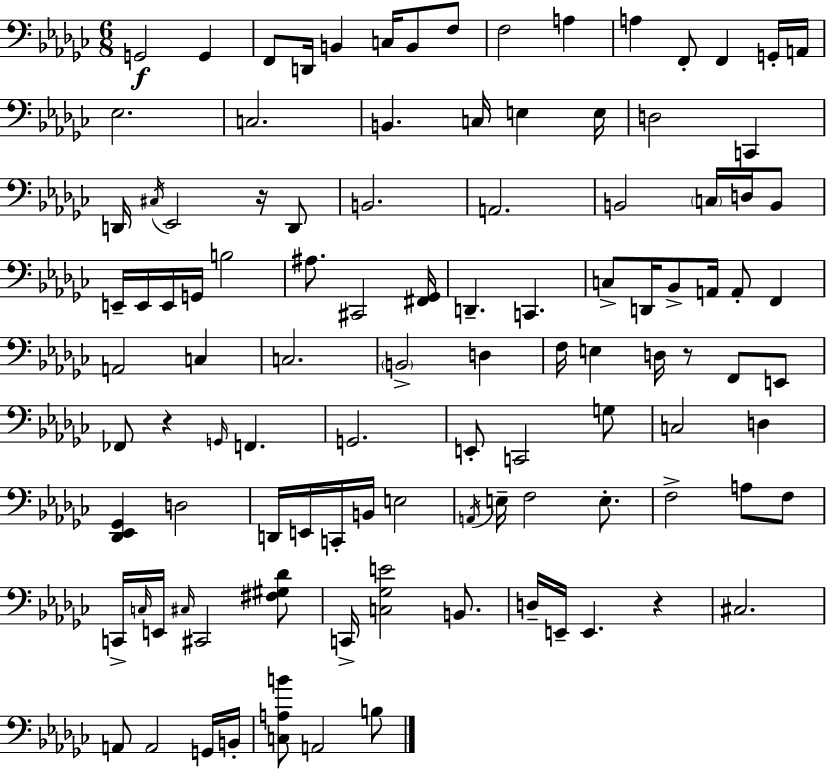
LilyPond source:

{
  \clef bass
  \numericTimeSignature
  \time 6/8
  \key ees \minor
  g,2\f g,4 | f,8 d,16 b,4 c16 b,8 f8 | f2 a4 | a4 f,8-. f,4 g,16-. a,16 | \break ees2. | c2. | b,4. c16 e4 e16 | d2 c,4 | \break d,16 \acciaccatura { cis16 } ees,2 r16 d,8 | b,2. | a,2. | b,2 \parenthesize c16 d16 b,8 | \break e,16-- e,16 e,16 g,16 b2 | ais8. cis,2 <fis, ges,>16 | d,4.-- c,4. | c8-> d,16 bes,8-> a,16 a,8-. f,4 | \break a,2 c4 | c2. | \parenthesize b,2-> d4 | f16 e4 d16 r8 f,8 e,8 | \break fes,8 r4 \grace { g,16 } f,4. | g,2. | e,8-. c,2 g8 | c2 d4 | \break <des, ees, ges,>4 d2 | d,16 e,16 c,16-. b,16 e2 | \acciaccatura { a,16 } e16-- f2 e8.-. | f2-> a8 f8 | \break c,16-> \grace { c16 } e,16 \grace { cis16 } cis,2 <fis gis des'>8 | c,16-> <c ges e'>2 b,8. | d16-- e,16-- e,4. r4 | cis2. | \break a,8 a,2 g,16 b,16-. | <c a b'>8 a,2 b8 | \bar "|."
}